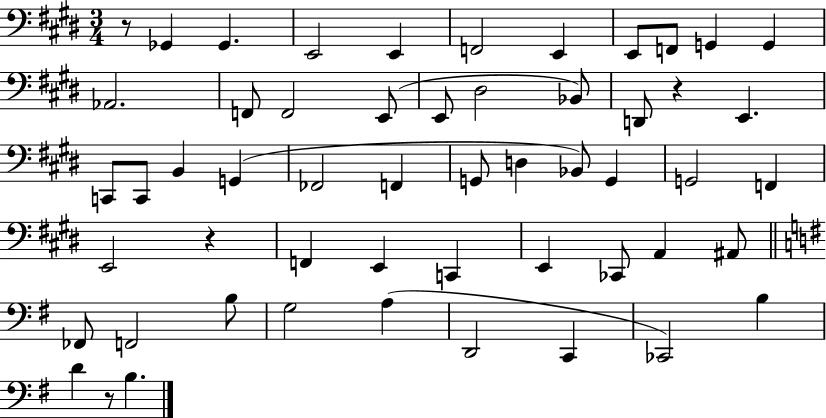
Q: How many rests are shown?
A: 4